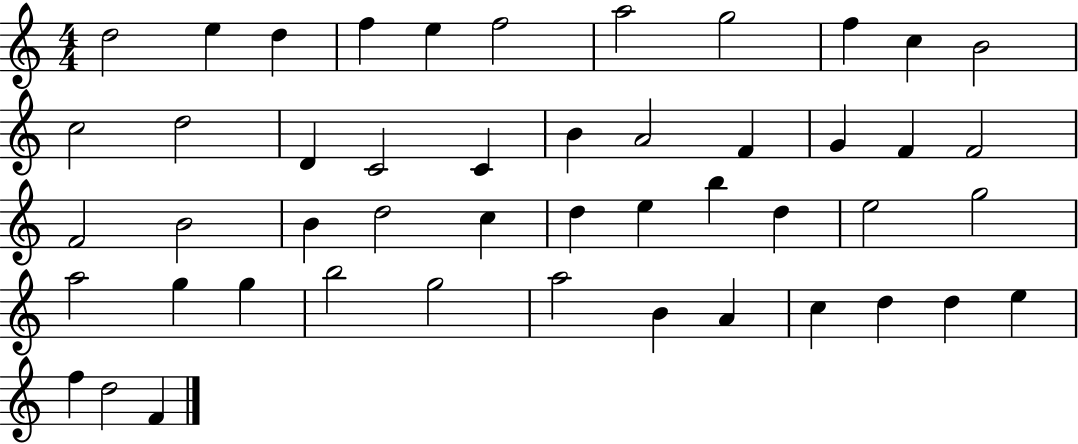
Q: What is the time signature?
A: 4/4